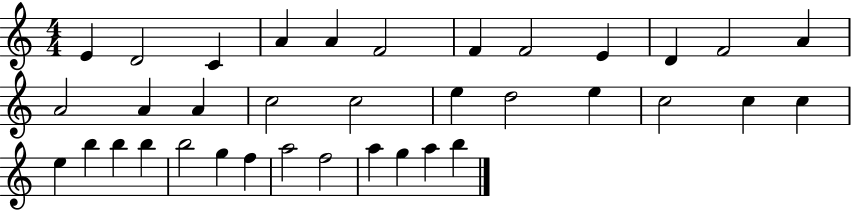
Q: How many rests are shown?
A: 0